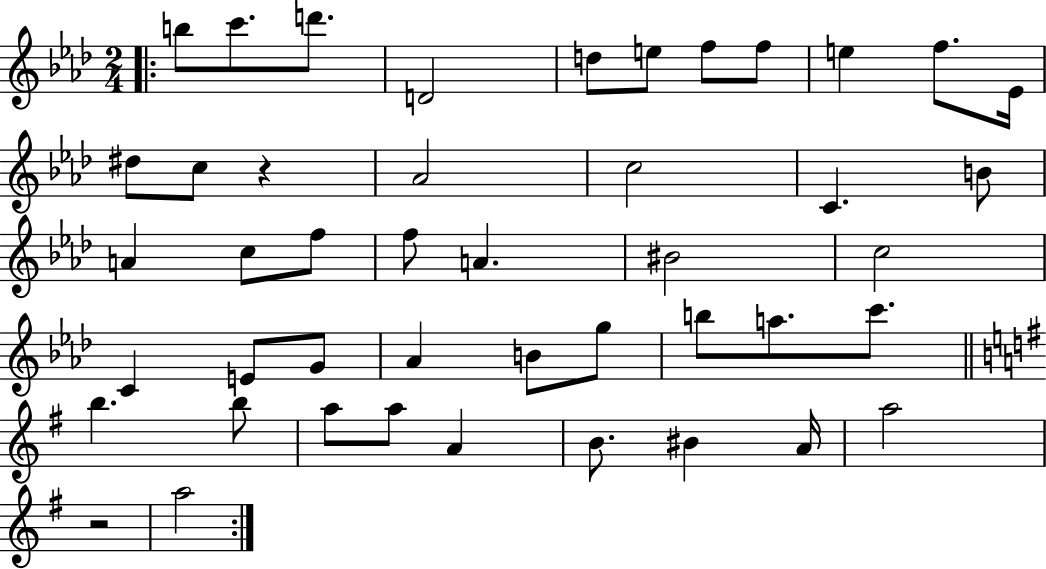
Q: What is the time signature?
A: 2/4